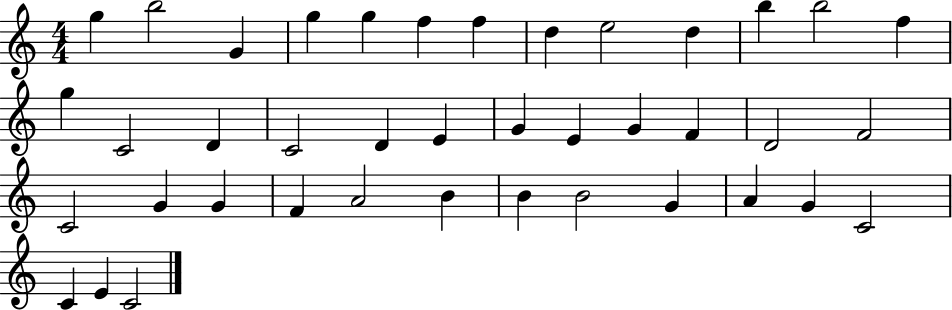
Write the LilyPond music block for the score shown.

{
  \clef treble
  \numericTimeSignature
  \time 4/4
  \key c \major
  g''4 b''2 g'4 | g''4 g''4 f''4 f''4 | d''4 e''2 d''4 | b''4 b''2 f''4 | \break g''4 c'2 d'4 | c'2 d'4 e'4 | g'4 e'4 g'4 f'4 | d'2 f'2 | \break c'2 g'4 g'4 | f'4 a'2 b'4 | b'4 b'2 g'4 | a'4 g'4 c'2 | \break c'4 e'4 c'2 | \bar "|."
}